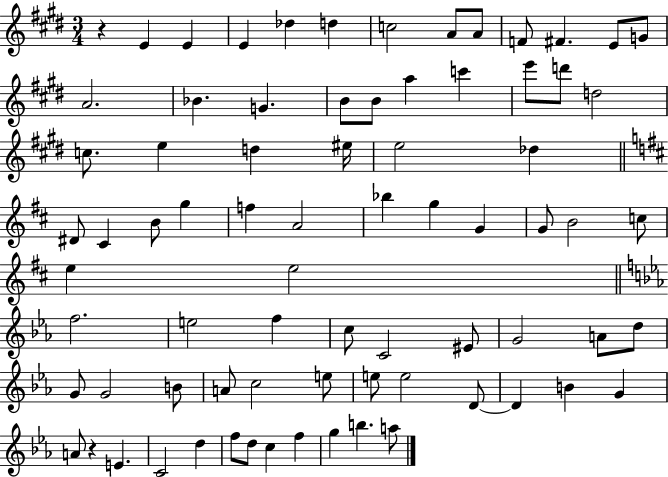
{
  \clef treble
  \numericTimeSignature
  \time 3/4
  \key e \major
  r4 e'4 e'4 | e'4 des''4 d''4 | c''2 a'8 a'8 | f'8 fis'4. e'8 g'8 | \break a'2. | bes'4. g'4. | b'8 b'8 a''4 c'''4 | e'''8 d'''8 d''2 | \break c''8. e''4 d''4 eis''16 | e''2 des''4 | \bar "||" \break \key b \minor dis'8 cis'4 b'8 g''4 | f''4 a'2 | bes''4 g''4 g'4 | g'8 b'2 c''8 | \break e''4 e''2 | \bar "||" \break \key c \minor f''2. | e''2 f''4 | c''8 c'2 eis'8 | g'2 a'8 d''8 | \break g'8 g'2 b'8 | a'8 c''2 e''8 | e''8 e''2 d'8~ | d'4 b'4 g'4 | \break a'8 r4 e'4. | c'2 d''4 | f''8 d''8 c''4 f''4 | g''4 b''4. a''8 | \break \bar "|."
}